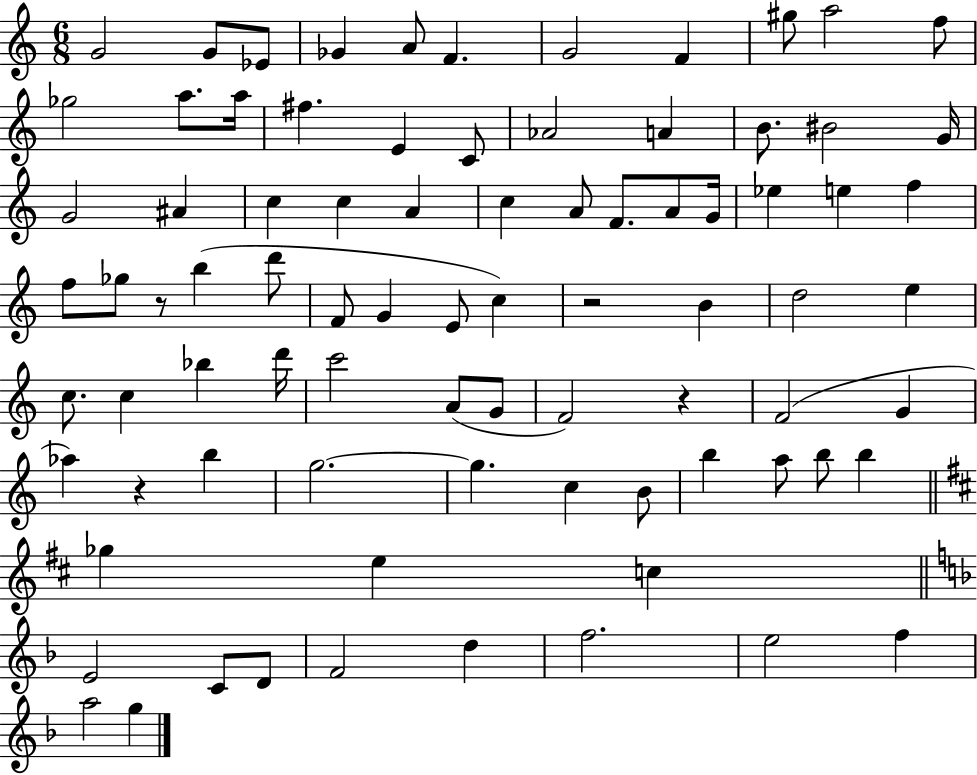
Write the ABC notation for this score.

X:1
T:
M:6/8
L:1/8
K:C
G4 G _E | _G2 A F3 | G4 F2 | ^g a4 f |
_g4 a3/2 a/2 | ^f3 E2 C | _A4 =A2 | B3/2 ^B4 G/2 |
G4 ^A2 | c2 c2 A2 | c2 A F3/2 A G/2 | _e2 =e2 f2 |
f _g z (b2 d' | F G2 E c2) | z4 B2 | d4 e2 |
c3/2 c2 _b2 d'/2 | c'4 (A G | F4) z2 | (F4 G2 |
_a2) z2 b2 | g6- | g3 c2 B | b2 a b b2 ||
K:Bm
_g2 e2 =c2 ||
K:F
E4 C D | F4 d2 | f6 | e4 f2 |
a4 g2 |]